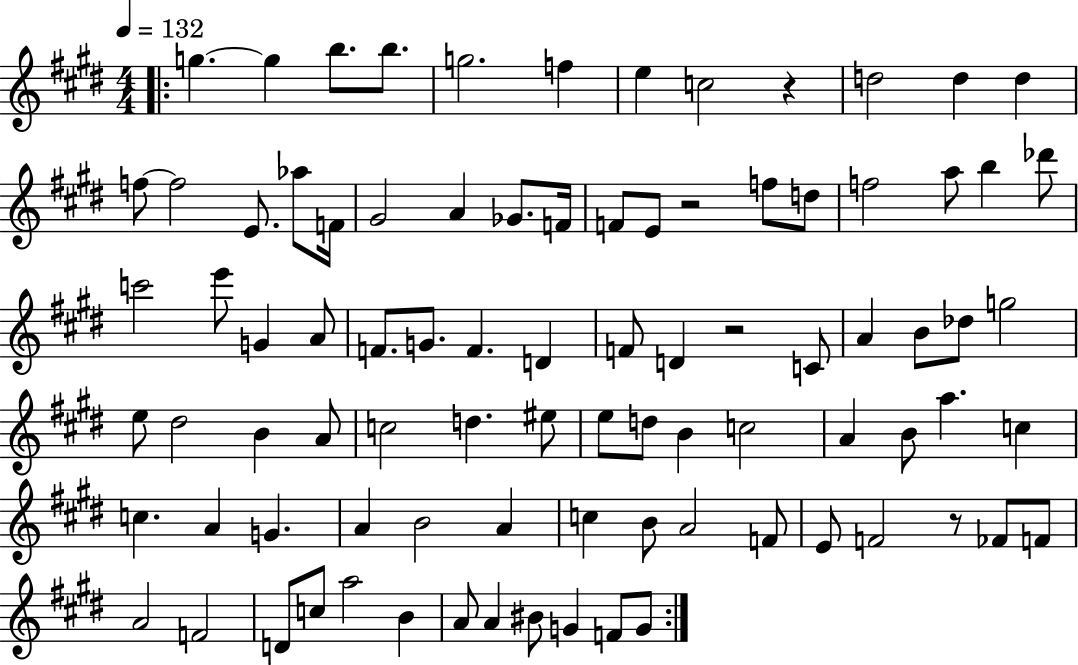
X:1
T:
M:4/4
L:1/8
Q:1/4=132
K:E
|: =g3- =g2 b3/2 b3/2 | =g6 =f2 | e2 =c4 z2 | =d4 =d2 =d2 |
=f- =f4 E3/2 _a =F/2 | G4 A2 _G3/2 =F/2 | =F E z4 =f =d | =f4 a b2 _d' |
=c'4 e' =G2 A | =F3/2 =G3/2 =F3 =D2 | =F =D2 z4 =C | A2 B _d =g4 |
e d4 B2 A | =c4 =d3 ^e | e =d B2 =c4 | A2 B a3 =c2 |
=c3 A2 =G3 | A2 B4 A2 | =c2 B A4 =F | E =F4 z _F =F |
A4 =F4 | =D =c a4 B2 | A A2 ^B =G2 =F =G :|